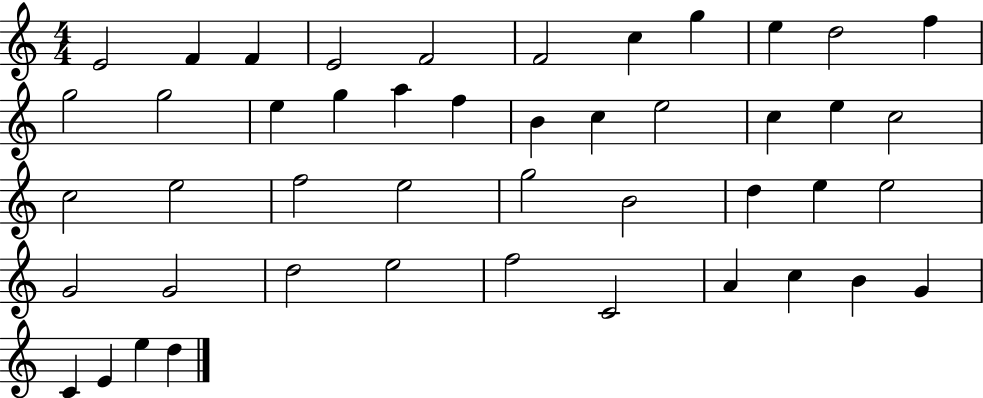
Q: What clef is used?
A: treble